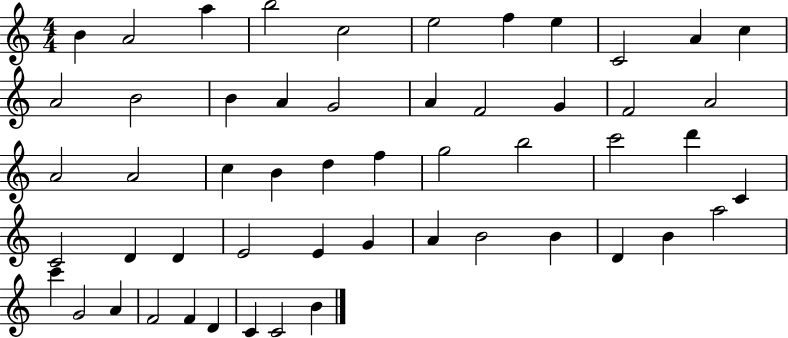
{
  \clef treble
  \numericTimeSignature
  \time 4/4
  \key c \major
  b'4 a'2 a''4 | b''2 c''2 | e''2 f''4 e''4 | c'2 a'4 c''4 | \break a'2 b'2 | b'4 a'4 g'2 | a'4 f'2 g'4 | f'2 a'2 | \break a'2 a'2 | c''4 b'4 d''4 f''4 | g''2 b''2 | c'''2 d'''4 c'4 | \break c'2 d'4 d'4 | e'2 e'4 g'4 | a'4 b'2 b'4 | d'4 b'4 a''2 | \break c'''4 g'2 a'4 | f'2 f'4 d'4 | c'4 c'2 b'4 | \bar "|."
}